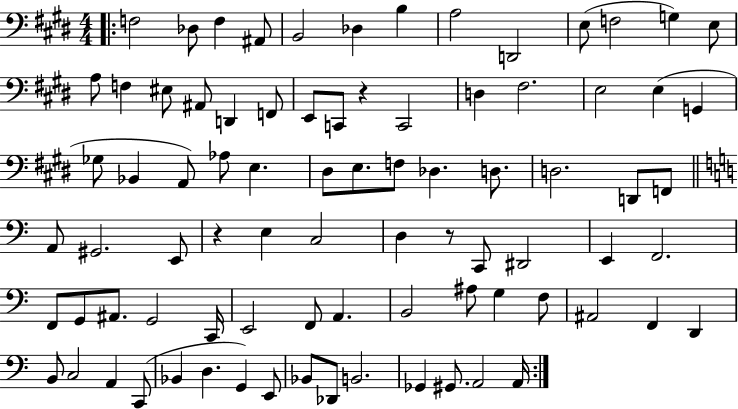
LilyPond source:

{
  \clef bass
  \numericTimeSignature
  \time 4/4
  \key e \major
  \repeat volta 2 { \bar ".|:" f2 des8 f4 ais,8 | b,2 des4 b4 | a2 d,2 | e8( f2 g4) e8 | \break a8 f4 eis8 ais,8 d,4 f,8 | e,8 c,8 r4 c,2 | d4 fis2. | e2 e4( g,4 | \break ges8 bes,4 a,8) aes8 e4. | dis8 e8. f8 des4. d8. | d2. d,8 f,8 | \bar "||" \break \key a \minor a,8 gis,2. e,8 | r4 e4 c2 | d4 r8 c,8 dis,2 | e,4 f,2. | \break f,8 g,8 ais,8. g,2 c,16 | e,2 f,8 a,4. | b,2 ais8 g4 f8 | ais,2 f,4 d,4 | \break b,8 c2 a,4 c,8( | bes,4 d4. g,4) e,8 | bes,8 des,8 b,2. | ges,4 gis,8. a,2 a,16 | \break }
}